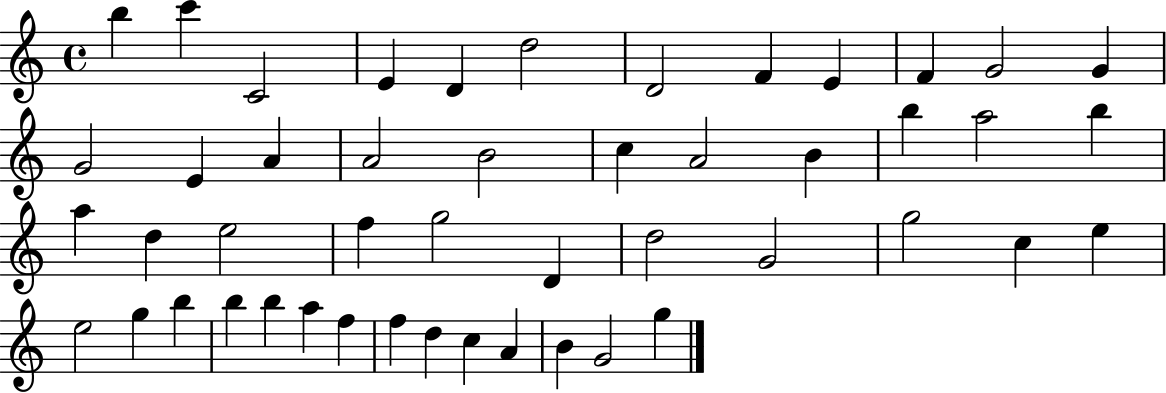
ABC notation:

X:1
T:
M:C
L:1/8
K:C
b2 c'2 C4 | E2 D2 d4 | D4 F2 E2 | F2 G4 G2 |
G4 E2 A2 | A4 B4 | c2 A4 B2 | b2 a4 b2 |
a2 d2 e4 | f2 g4 D2 | d4 G4 | g4 c2 e2 |
e4 g2 b2 | b2 b2 a2 f2 | f2 d2 c2 A2 | B2 G4 g2 |]